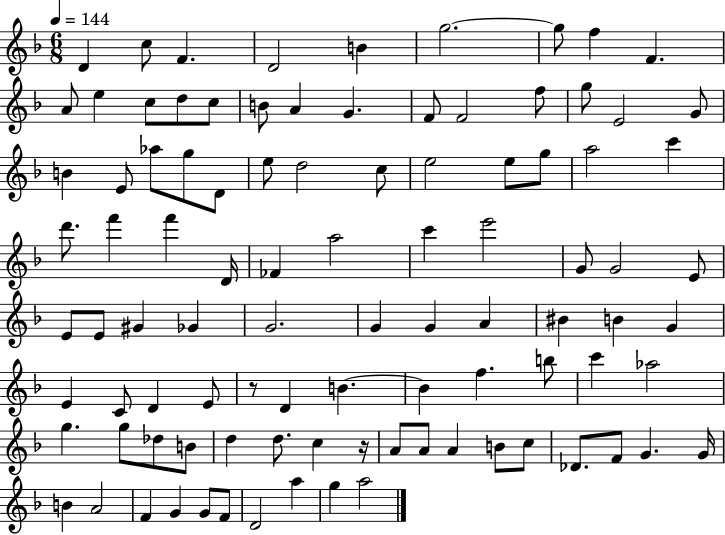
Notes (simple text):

D4/q C5/e F4/q. D4/h B4/q G5/h. G5/e F5/q F4/q. A4/e E5/q C5/e D5/e C5/e B4/e A4/q G4/q. F4/e F4/h F5/e G5/e E4/h G4/e B4/q E4/e Ab5/e G5/e D4/e E5/e D5/h C5/e E5/h E5/e G5/e A5/h C6/q D6/e. F6/q F6/q D4/s Fb4/q A5/h C6/q E6/h G4/e G4/h E4/e E4/e E4/e G#4/q Gb4/q G4/h. G4/q G4/q A4/q B#4/q B4/q G4/q E4/q C4/e D4/q E4/e R/e D4/q B4/q. B4/q F5/q. B5/e C6/q Ab5/h G5/q. G5/e Db5/e B4/e D5/q D5/e. C5/q R/s A4/e A4/e A4/q B4/e C5/e Db4/e. F4/e G4/q. G4/s B4/q A4/h F4/q G4/q G4/e F4/e D4/h A5/q G5/q A5/h